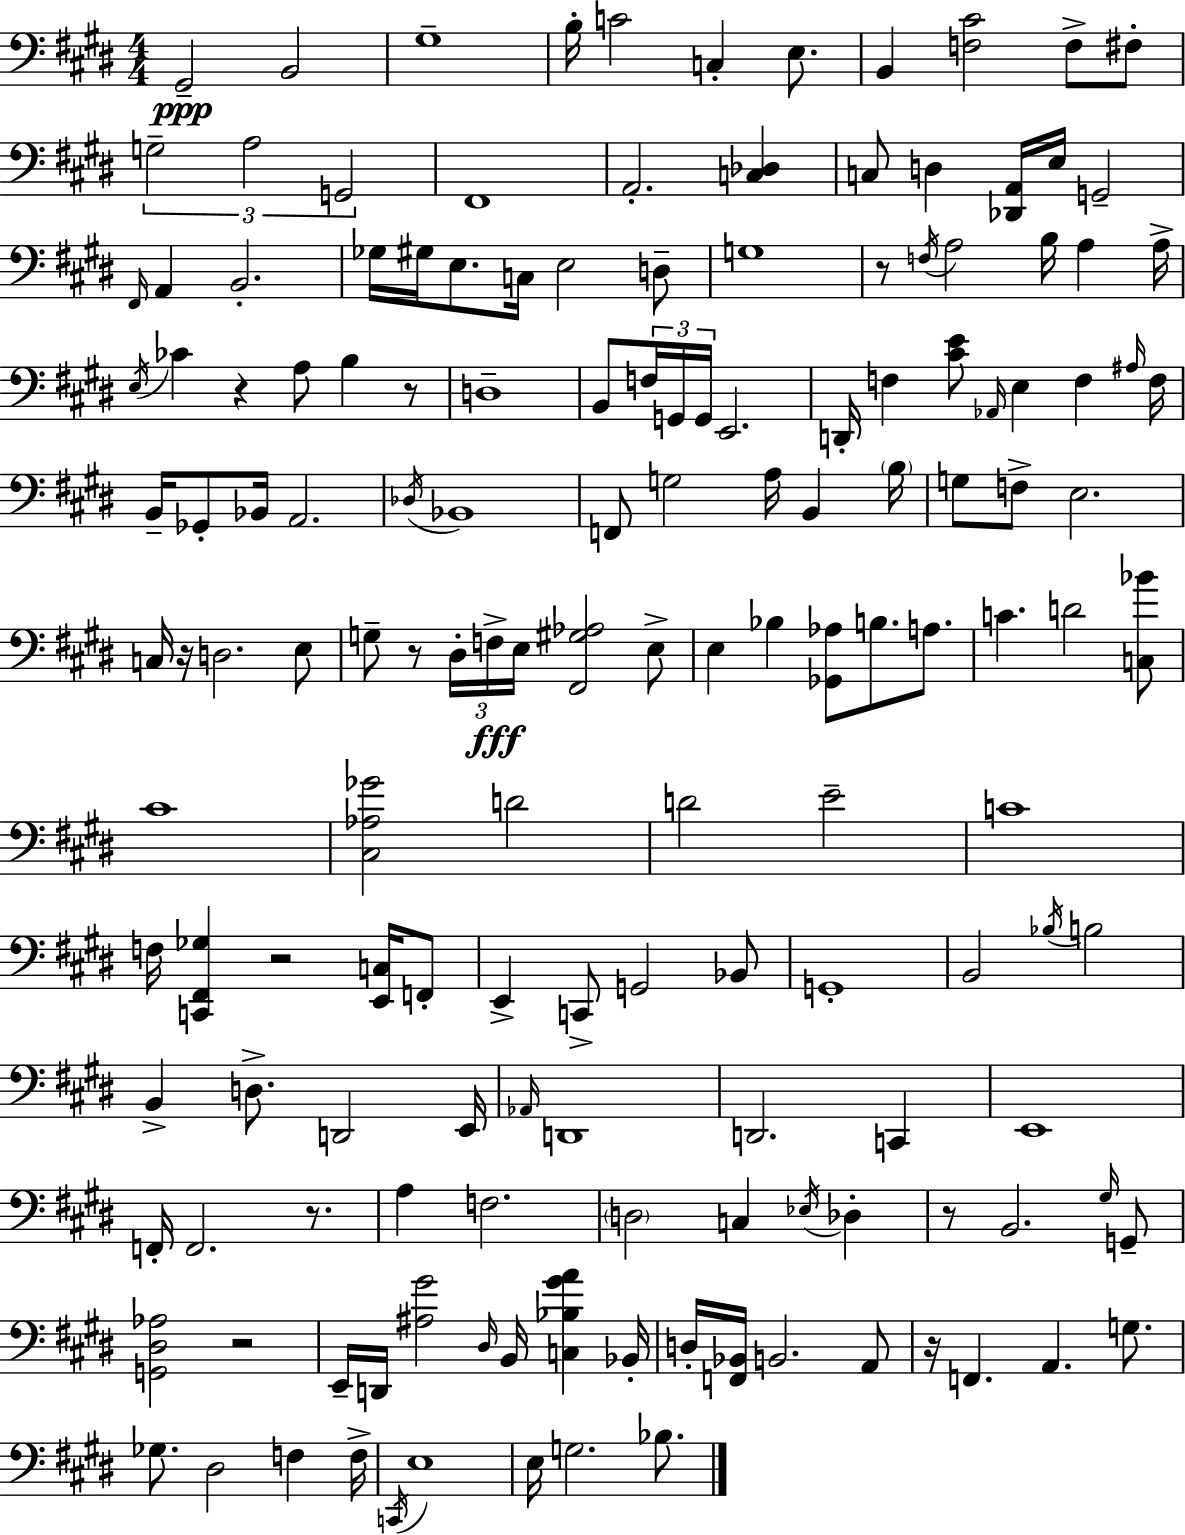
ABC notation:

X:1
T:
M:4/4
L:1/8
K:E clef=bass
!ppp!!tenuto!G,,4 B,,4 | !tenuto!G,8 | .B,/2 =C4 .=C,2 E,3/2 | B,,2 [=F,C]4 !accent!=F, .^F, |
(3!tenuto!=G,4 A,4 =G,,4 | F,,8 | .A,,6 [=C,_D,]2 | =C, =D,2 [_D,,A,,]/2 E,/2 !tenuto!=G,,4 |
{F,,/2} A,,2 .B,,6 | _G,/2 ^G,/2 E,3/2 =C,/2 E,4 !tenuto!=D, | =G,8 | z {/=F,/2} A,4 B,/2 A,2 !accent!A,/2 |
{/E,/2} _C2 z2 A, B,2 z | !tenuto!=D,8 | B,, (3=F,/2 =G,,/2 =G,,/2 E,,6 | .=D,,/2 =F,2 [CE] {_A,,/2} E,2 =F,2 {^A,/2} =F,/2 |
!tenuto!B,,/2 ._G,, _B,,/2 A,,6 | {/_D,/2} _B,,8 | =F,, =G,4 A,/2 B,,2 B,/2 | =G, !accent!=F, E,6 |
=C,/2 z/2 =D,6 E, | !tenuto!=G, z (3.D,/2 !fff!!accent!=F,/2 E,/2 [^F,,^G,_A,]4 !accent!E, | E,2 _B,2 [_G,,_A,] =B,3/2 =A,3/2 | =C3 =D4 [=C,_B] |
C8 | [C,_A,_G]4 =D4 | =D4 !tenuto!E4 | =C8 |
=F,/2 [=C,,^F,,_G,]2 z4 [E,,=C,]/2 .=F,, | !accent!E,,2 !accent!=C,, =G,,4 _B,, | .=G,,8 | B,,4 {/_B,/2} =B,4 |
!accent!B,,2 !accent!=D,3/2 =D,,4 E,,/2 | {_A,,/2} =D,,8 | =D,,6 =C,,2 | E,,8 |
.=F,,/2 =F,,6 z3/2 | A,2 =F,6 | =D,4 =C,2 {/_E,/2} ._D,2 | z B,,6 {G,/2} !tenuto!=G,, |
[=G,,D,_A,]4 z4 | !tenuto!E,,/2 =D,,/2 [^A,G]4 {^D,/2} B,,/2 [=C,_B,G=A]2 ._B,,/2 | .=D,/2 [=F,,_B,,]/2 =B,,6 A,, | z/2 =F,,3 A,,3 =G,3/2 |
_G,3/2 D,4 =F,2 !accent!=F,/2 | {/=C,,/2} E,8 | E,/2 =G,6 _B,3/2 |]